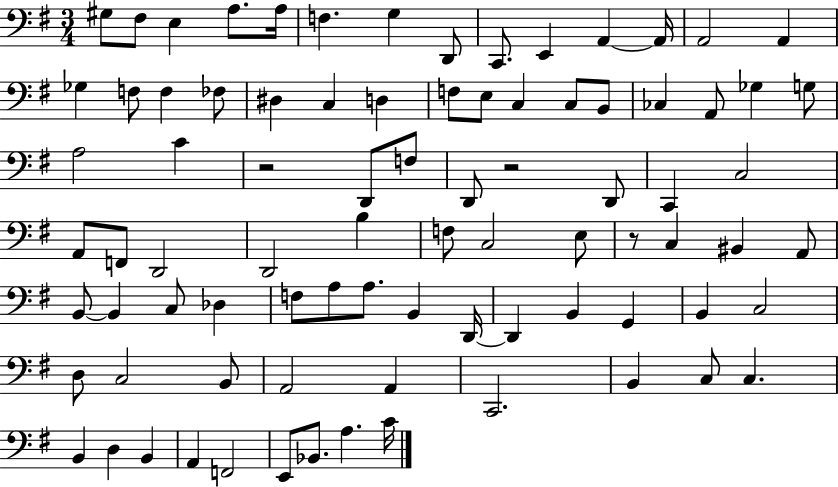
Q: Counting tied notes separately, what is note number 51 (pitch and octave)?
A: B2